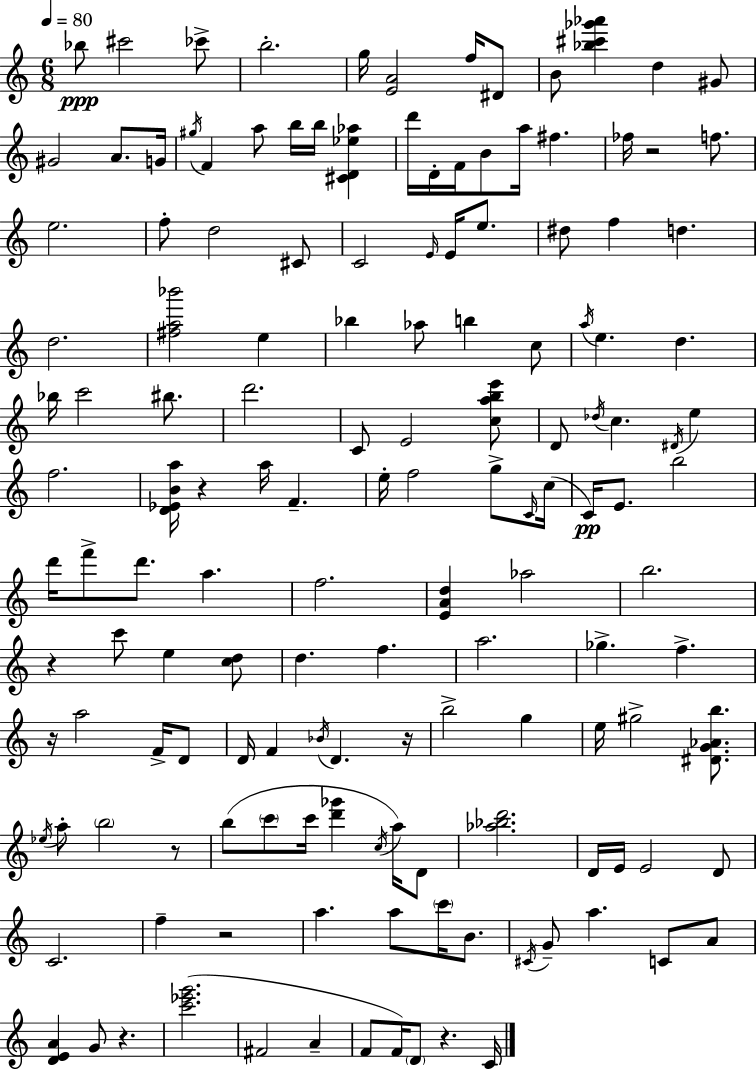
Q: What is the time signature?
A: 6/8